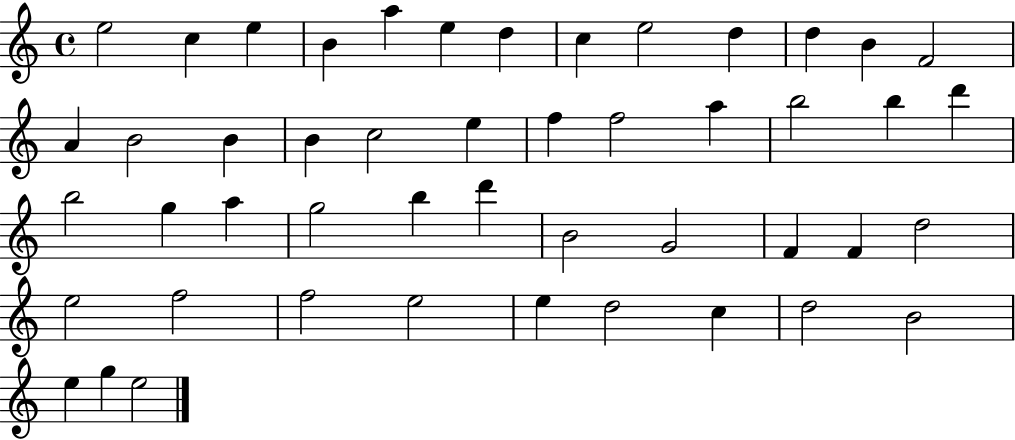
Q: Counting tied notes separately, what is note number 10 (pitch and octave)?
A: D5